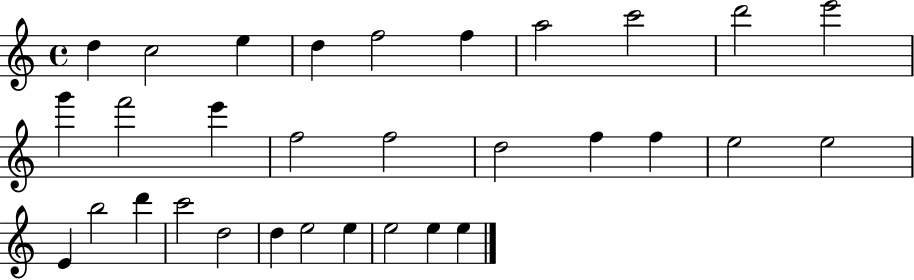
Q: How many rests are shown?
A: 0